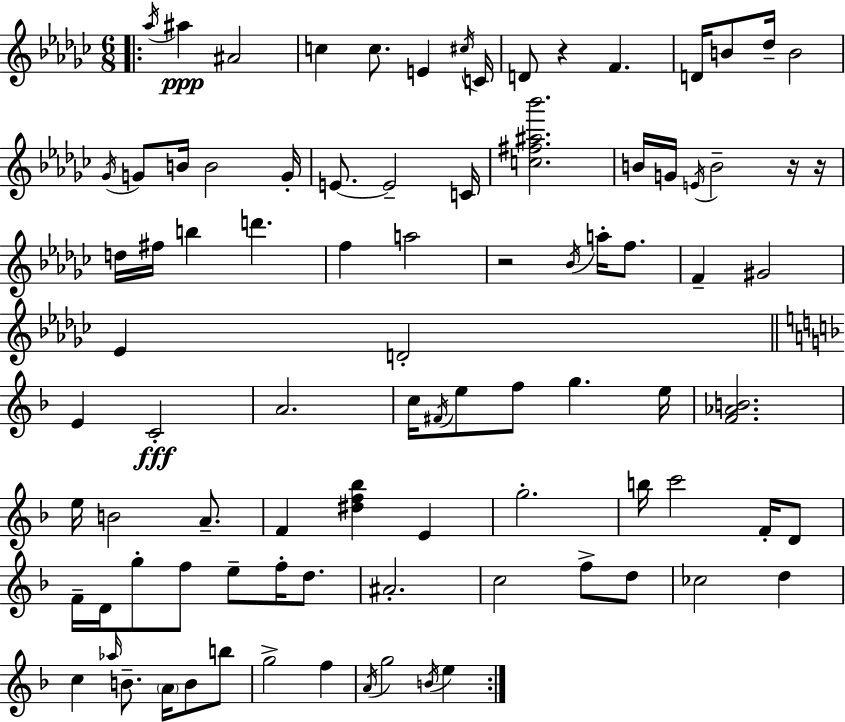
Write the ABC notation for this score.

X:1
T:
M:6/8
L:1/8
K:Ebm
|: {/a/2} !ppp!^a2 ^A4 | =c2 =c3/2 =E2 {/^c/2} =C/2 | =D z2 F3 | =D/2 =B !tenuto!_d/2 =B4 |
{/G/2} =G =B/2 =B4 .=G/2 | =E3/2- !tenuto!=E4 =C/2 | [=c^f^ab']6 | =B/2 =G/2 {/=E/2} !tenuto!=B4 z/2 z/2 |
=d/2 ^f/2 =b2 =d'3 | f2 =a4 | z4 {/B/2} .=a/2 f3/2 | !tenuto!F2 ^G4 |
E2 .=D4 ||
K:F
E2 !fff!.C4 | A6 | c/2 {/^F/2} e =f g3 e/2 | [F_A=B]6 |
e/2 =B4 !tenuto!A3/2 | F2 [^dfb]2 E2 | .g6 | =b/2 c'4 .F/2 D |
!tenuto!F/2 D/2 .g f !tenuto!e .f/2 d3/2 | .^A6 | c4 !accent!f d | _c4 d2 |
c2 {_a/2} !tenuto!=B3/2 =A/2 =B =b | !accent!g4 f2 | {/A/2} g4 {/=B/2} e2 :|